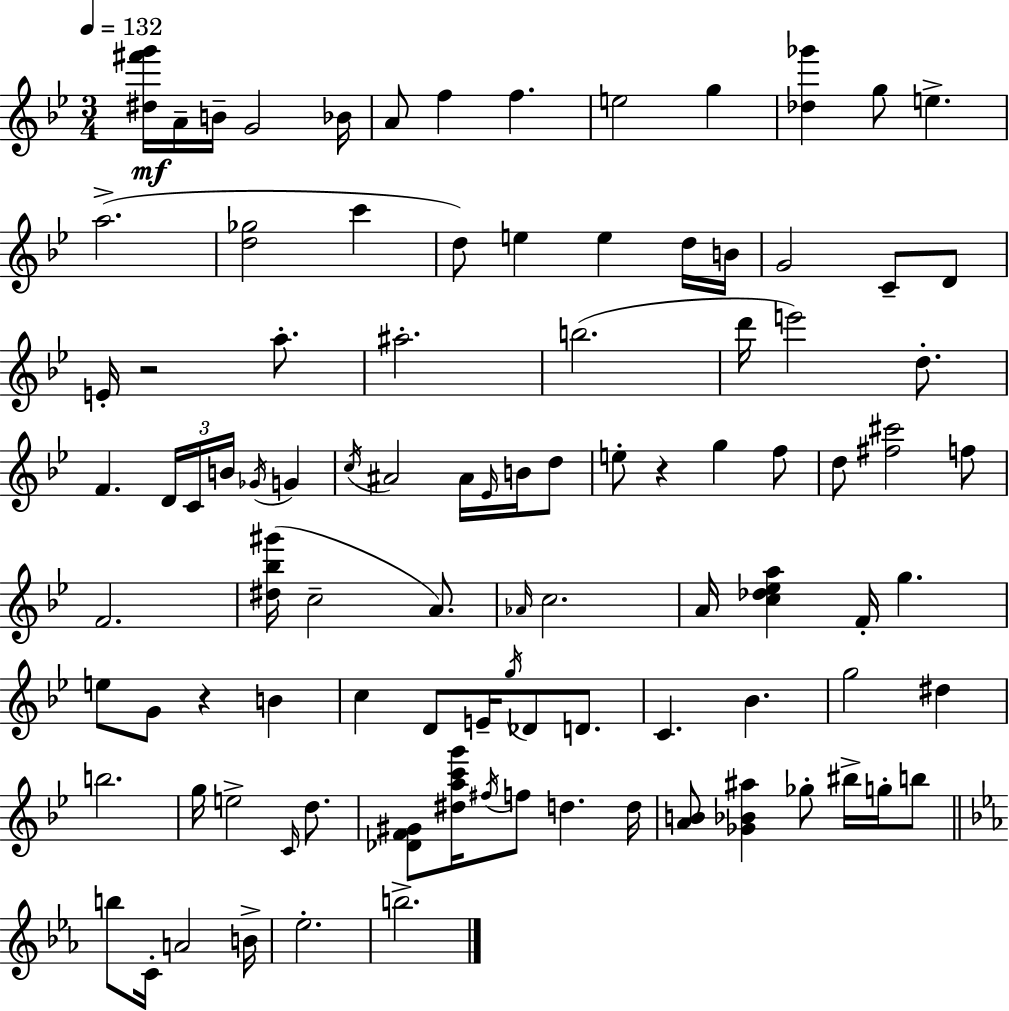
X:1
T:
M:3/4
L:1/8
Q:1/4=132
K:Bb
!mf![^d^f'g']/2 !tenuto!A/2 !tenuto!=B/2 G4 _B/2 | A f2 f3 | =e4 g2 | [_d_g']2 =g !accent!=e3 |
(!accent!a6 | [d_g]4 c'2 | d) =e2 =e2 d/2 =B/2 | G4 !tenuto!C D |
.=E/2 z4 .a3/2 | .^a6 | (=b6 | d'/2 =e'4) .d3/2 |
F3 (3D/2 C/2 =B/2 {/_G/2} =G2 | {/c/2} ^A4 ^A/2 {E/2} =B/2 d | .=e z2 g2 f | d [^f^c']4 =f |
F6 | ([^db^g']/2 !tenuto!c4 A3/2) | {_A/2} c6 | A/2 [c_dea]2 .F/2 g3 |
=e G z2 =B2 | c2 D !tenuto!=E/2 {/g/2} _D =D3/2 | C3 B3 | g4 ^d2 |
=b6 | g/2 !accent!=e4 {C/2} d3/2 | [_DF^G] [^dac'=g']/2 {/^f/2} =f =d3 =d/2 | [A=B] [_G_B^a]2 ._g !accent!^b/2 .=g/2 =b ||
K:Eb
=b .C/2 =A4 !accent!=B/2 | .e6 | !accent!=b6 |]